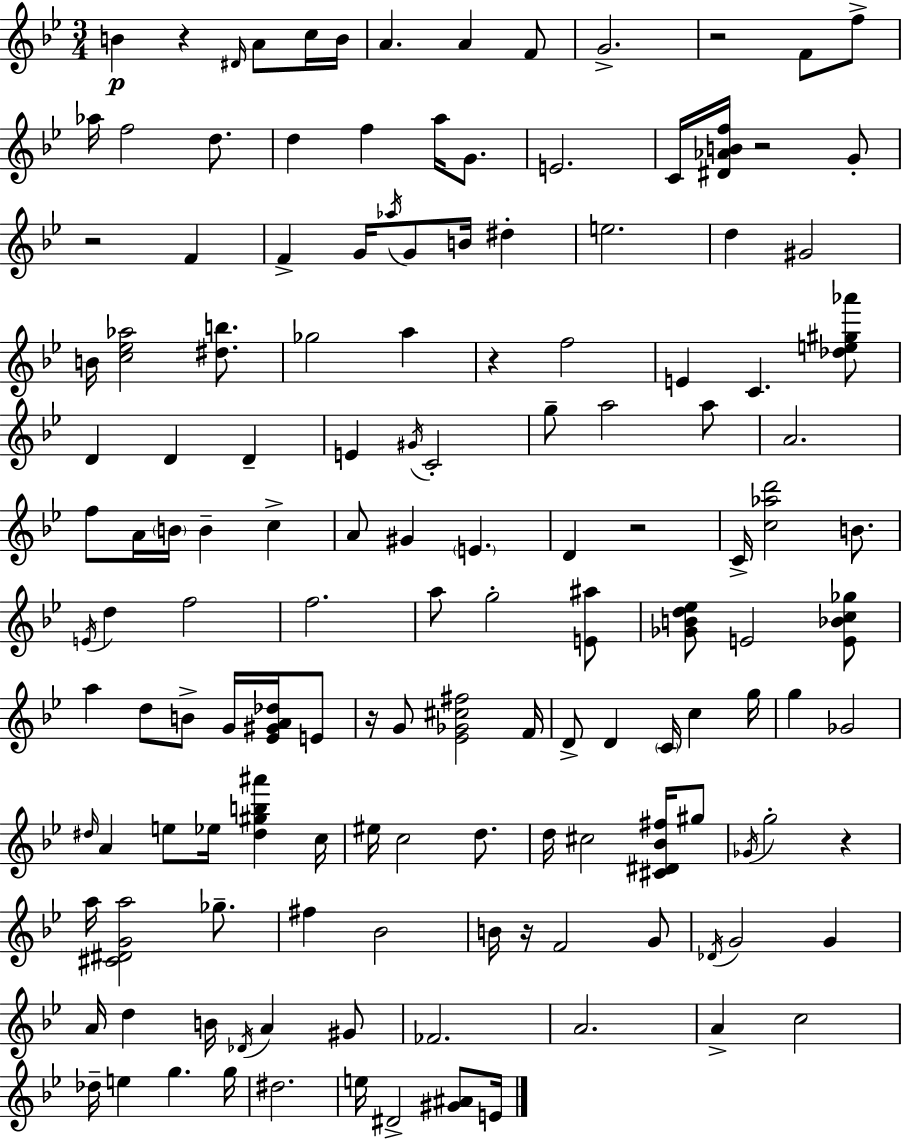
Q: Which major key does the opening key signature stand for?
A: Bb major